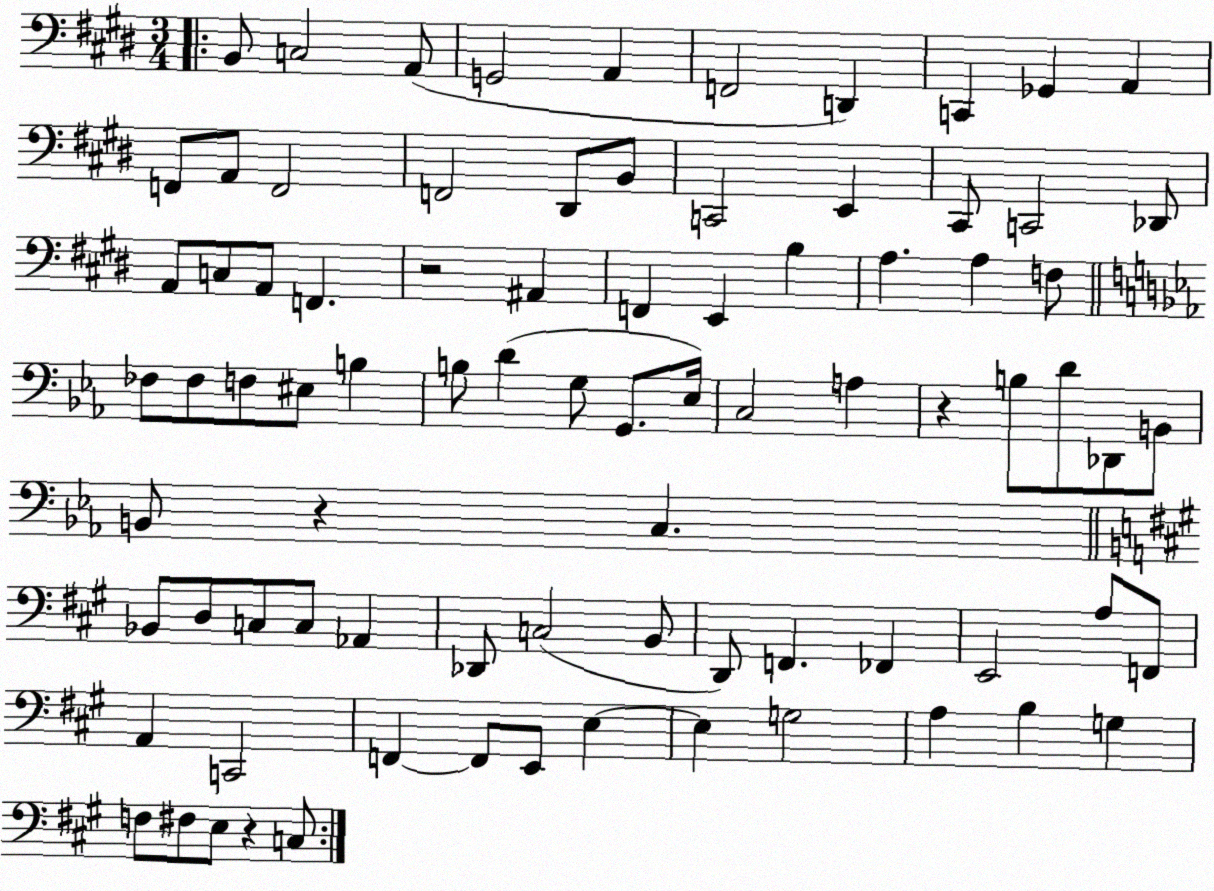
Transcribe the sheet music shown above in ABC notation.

X:1
T:
M:3/4
L:1/8
K:E clef=bass
|: B,, =C,4 (A,, | =G,,4 A,,2 | =F,,4 =D,,2) | =C,,2 _G,,2 A,,2 |
=F,, A,, =F,,4 | =F,,4 D,, B,, | =C,,4 E,,2 | C,, =C,,4 _D,, |
A,, =C, A,, =F,,3 | z4 ^A,,2 | =F,,2 E,,2 B,2 | A,3 A,2 =F, ||
K:Eb clef=bass
_F, _F, =F, ^E, =B,2 | =B, (D2 G, G,,3/2 E,/2) | C,4 =A,2 | z2 =B, D _D,, =B,, |
=B,, z2 C,3 ||
K:A clef=bass
_B,, D, =C, =C, _A,,2 | _D,, (=C,4 B,, | D,,) =F,,3 _F,,2 | E,,4 A, =F,, |
A,,2 =C,,4 | =F,,2- =F,, E,, E,2- | E,2 =G,4 | A,2 B,2 =G,2 |
=F, ^F, E, z2 =C, :|